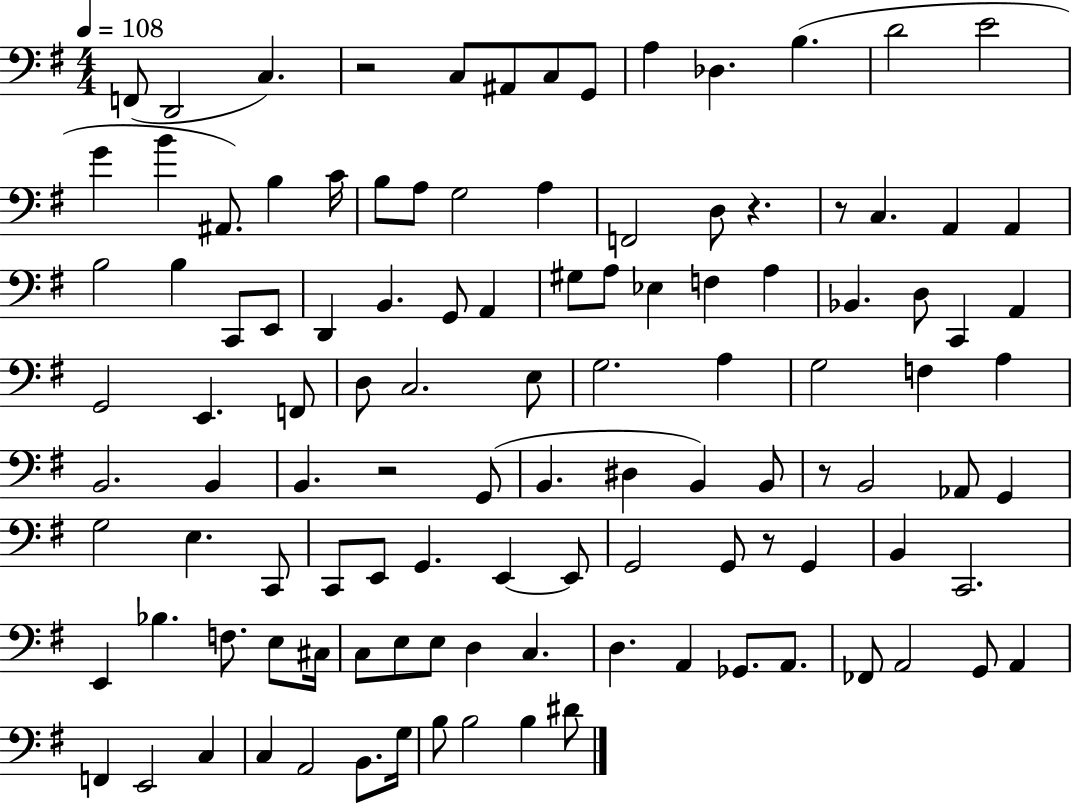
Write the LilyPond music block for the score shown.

{
  \clef bass
  \numericTimeSignature
  \time 4/4
  \key g \major
  \tempo 4 = 108
  f,8( d,2 c4.) | r2 c8 ais,8 c8 g,8 | a4 des4. b4.( | d'2 e'2 | \break g'4 b'4 ais,8.) b4 c'16 | b8 a8 g2 a4 | f,2 d8 r4. | r8 c4. a,4 a,4 | \break b2 b4 c,8 e,8 | d,4 b,4. g,8 a,4 | gis8 a8 ees4 f4 a4 | bes,4. d8 c,4 a,4 | \break g,2 e,4. f,8 | d8 c2. e8 | g2. a4 | g2 f4 a4 | \break b,2. b,4 | b,4. r2 g,8( | b,4. dis4 b,4) b,8 | r8 b,2 aes,8 g,4 | \break g2 e4. c,8 | c,8 e,8 g,4. e,4~ e,8 | g,2 g,8 r8 g,4 | b,4 c,2. | \break e,4 bes4. f8. e8 cis16 | c8 e8 e8 d4 c4. | d4. a,4 ges,8. a,8. | fes,8 a,2 g,8 a,4 | \break f,4 e,2 c4 | c4 a,2 b,8. g16 | b8 b2 b4 dis'8 | \bar "|."
}